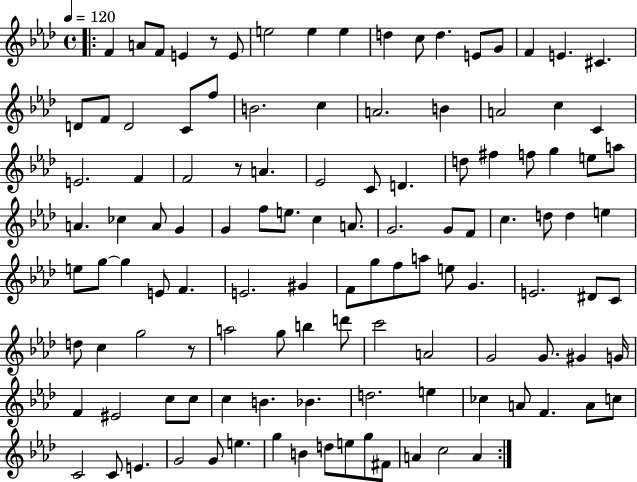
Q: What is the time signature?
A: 4/4